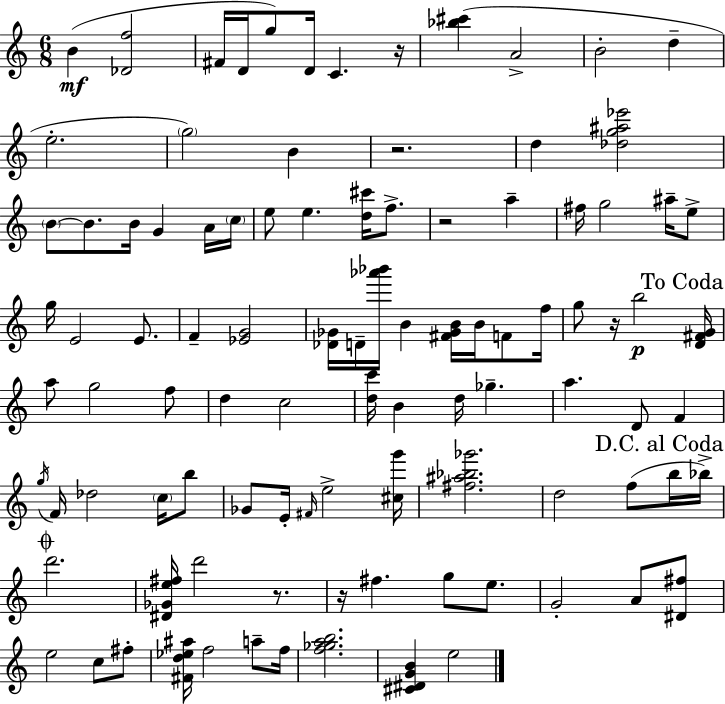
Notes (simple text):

B4/q [Db4,F5]/h F#4/s D4/s G5/e D4/s C4/q. R/s [Bb5,C#6]/q A4/h B4/h D5/q E5/h. G5/h B4/q R/h. D5/q [Db5,G5,A#5,Eb6]/h B4/e B4/e. B4/s G4/q A4/s C5/s E5/e E5/q. [D5,C#6]/s F5/e. R/h A5/q F#5/s G5/h A#5/s E5/e G5/s E4/h E4/e. F4/q [Eb4,G4]/h [Db4,Gb4]/s D4/s [Ab6,Bb6]/s B4/q [F#4,Gb4,B4]/s B4/s F4/e F5/s G5/e R/s B5/h [D4,F#4,G4]/s A5/e G5/h F5/e D5/q C5/h [D5,C6]/s B4/q D5/s Gb5/q. A5/q. D4/e F4/q {G5/s} F4/s Db5/h C5/s B5/e Gb4/e E4/s {F#4/s} E5/h [C#5,G6]/s [F#5,A#5,Bb5,Gb6]/h. D5/h F5/e B5/s Bb5/s D6/h. [D#4,Gb4,E5,F#5]/s D6/h R/e. R/s F#5/q. G5/e E5/e. G4/h A4/e [D#4,F#5]/e E5/h C5/e F#5/e [F#4,D5,Eb5,A#5]/s F5/h A5/e F5/s [F5,Gb5,A5,B5]/h. [C#4,D#4,G4,B4]/q E5/h